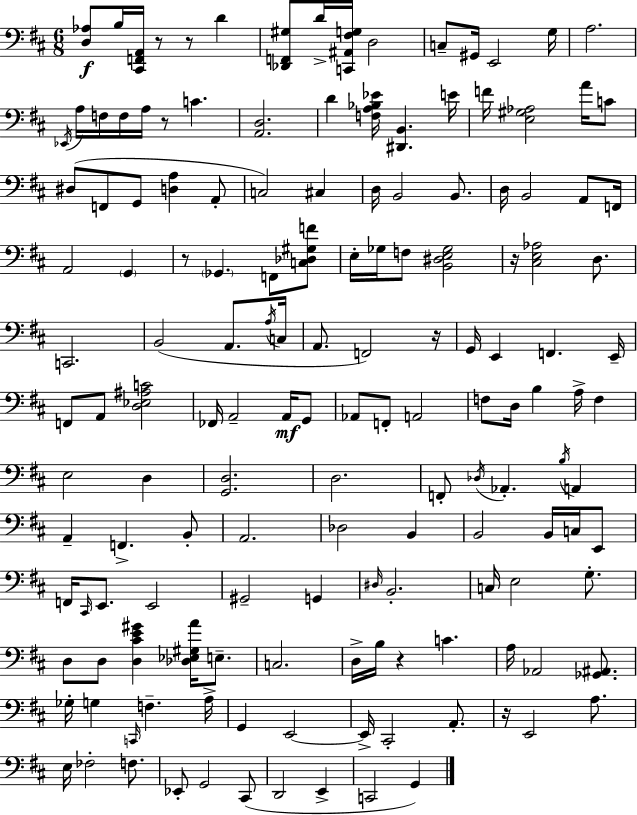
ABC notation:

X:1
T:
M:6/8
L:1/8
K:D clef=bass
!f![D,_A,] B,/2 [C,,=F,,=A,,]/2 z z D2 | [_D,,=F,,^G,] !accent!=D/2 [=C,,^A,,^F,=G,]/2 =D,4 | !tenuto!=C, ^G,,/2 E,,4 =G,/2 | A,6 |
{/_E,,/2} A,/2 =F,/2 =F,/2 A,/2 z =C3 | [A,,D,]6 | D2 [=F,A,_B,_E]/2 [^D,,=B,,]3 =E/2 | =F/2 [E,^G,_A,]4 =A/2 =C |
(^D, =F,, G,, [=D,A,]2 .A,, | =C,4) ^C,2 | D,/2 B,,4 B,,3/2 | D,/2 B,,4 A,, =F,,/2 |
A,,4 G,,2 | z _G,,3 =F,, [=C,_D,^G,=F] | .E,/2 _G,/2 =F, [B,,^D,E,_G,]4 | z/2 [C,E,_A,]4 D,3/2 |
=C,,6 | (B,,4 A,,3/2 {/A,/2} =C,/2 | A,,3/2 =F,,4) z/2 | G,,/2 E,,2 =F,,3 !tenuto!E,,/2 |
=F,, A,, [D,_E,^A,=C]4 | _F,,/2 !tenuto!A,,4 !mf!A,,/2 G,, | _A,, .=F,, =A,,4 | =F, D,/2 B,2 !accent!A,/2 =F,2 |
E,4 D,2 | [G,,D,]6 | D,6 | .=F,, {/_D,/2} ._A,,3 {/B,/2} =A,,2 |
!tenuto!A,,2 !accent!=F,,3 .B,, | A,,6 | _D,4 B,,2 | B,,4 B,,/2 =C,/2 E,, |
=F,,/2 {C,,/2} E,,3/2 E,,4 | !tenuto!^G,,4 =G,,2 | {^D,/2} .B,,6 | =C,/2 E,4 .G,3/2 |
D, D, [D,CE^G]2 [_D,_E,^G,A]/2 !tenuto!=E,3/2 | =C,6 | !accent!D,/2 B,/2 z2 =C3 | A,/2 _A,,4 [_G,,^A,,]3/2 |
._G,/2 =G,2 {=C,,/2} !tenuto!=F,3 !accent!A,/2 | G,,2 E,,4- | !accent!E,,/2 .C,,4 .A,,3/2 | z/2 E,,4 A,3/2 |
E,/2 ._F,4 =F,3/2 | ._E,, G,,4 (C,, | D,,4 !accent!E,,2 | =C,,4 G,,2) |]